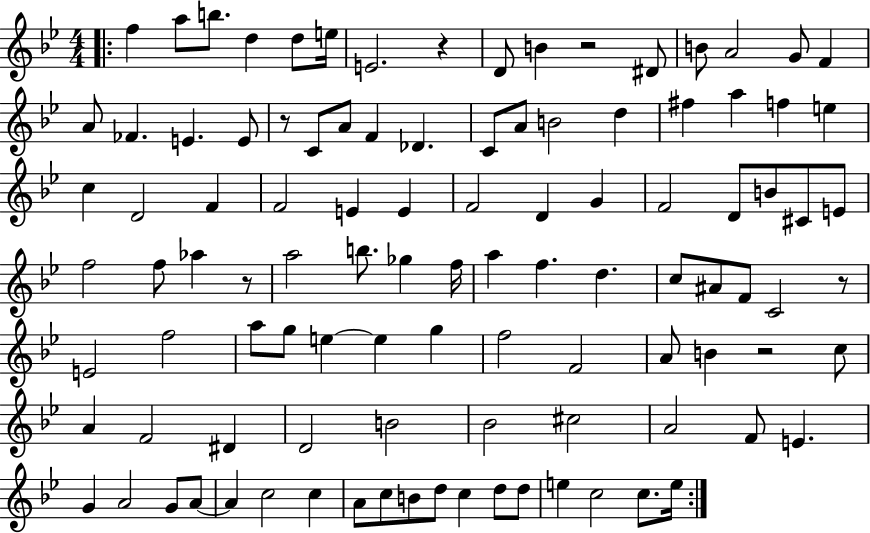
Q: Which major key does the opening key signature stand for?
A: Bb major